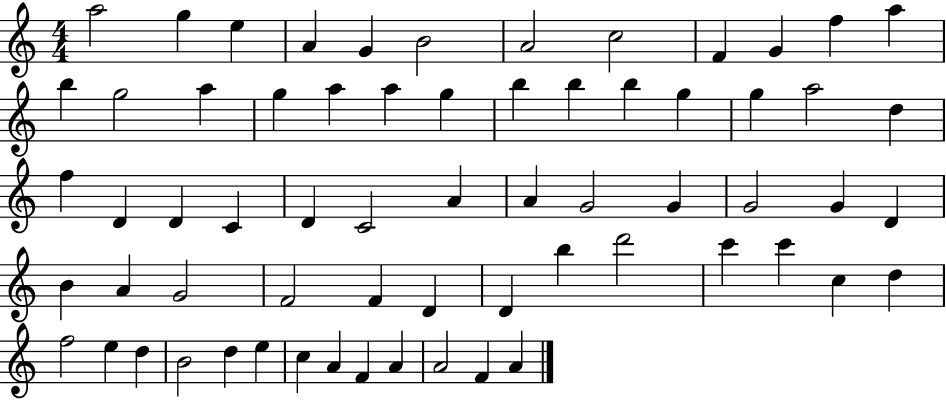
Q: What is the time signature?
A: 4/4